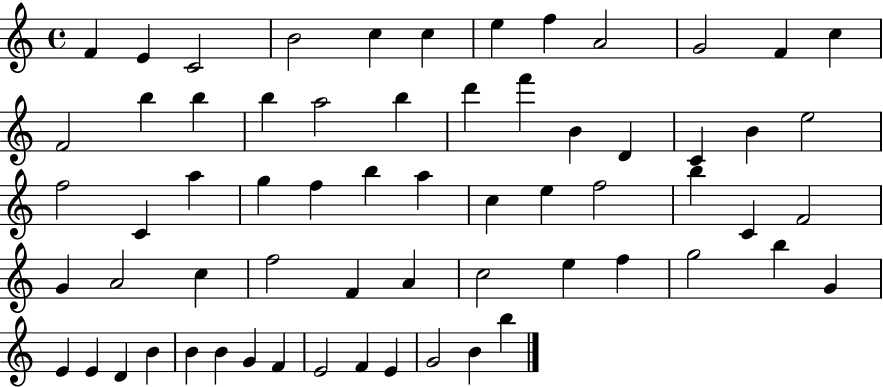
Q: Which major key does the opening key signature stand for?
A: C major